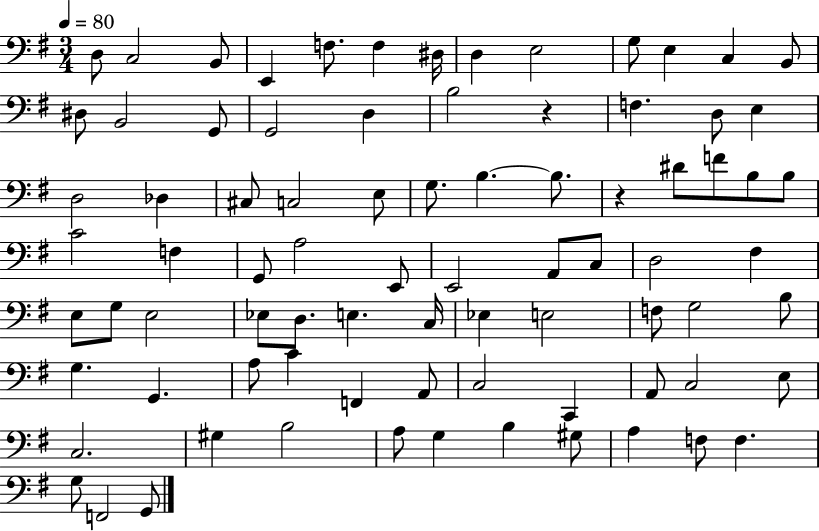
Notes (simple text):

D3/e C3/h B2/e E2/q F3/e. F3/q D#3/s D3/q E3/h G3/e E3/q C3/q B2/e D#3/e B2/h G2/e G2/h D3/q B3/h R/q F3/q. D3/e E3/q D3/h Db3/q C#3/e C3/h E3/e G3/e. B3/q. B3/e. R/q D#4/e F4/e B3/e B3/e C4/h F3/q G2/e A3/h E2/e E2/h A2/e C3/e D3/h F#3/q E3/e G3/e E3/h Eb3/e D3/e. E3/q. C3/s Eb3/q E3/h F3/e G3/h B3/e G3/q. G2/q. A3/e C4/q F2/q A2/e C3/h C2/q A2/e C3/h E3/e C3/h. G#3/q B3/h A3/e G3/q B3/q G#3/e A3/q F3/e F3/q. G3/e F2/h G2/e